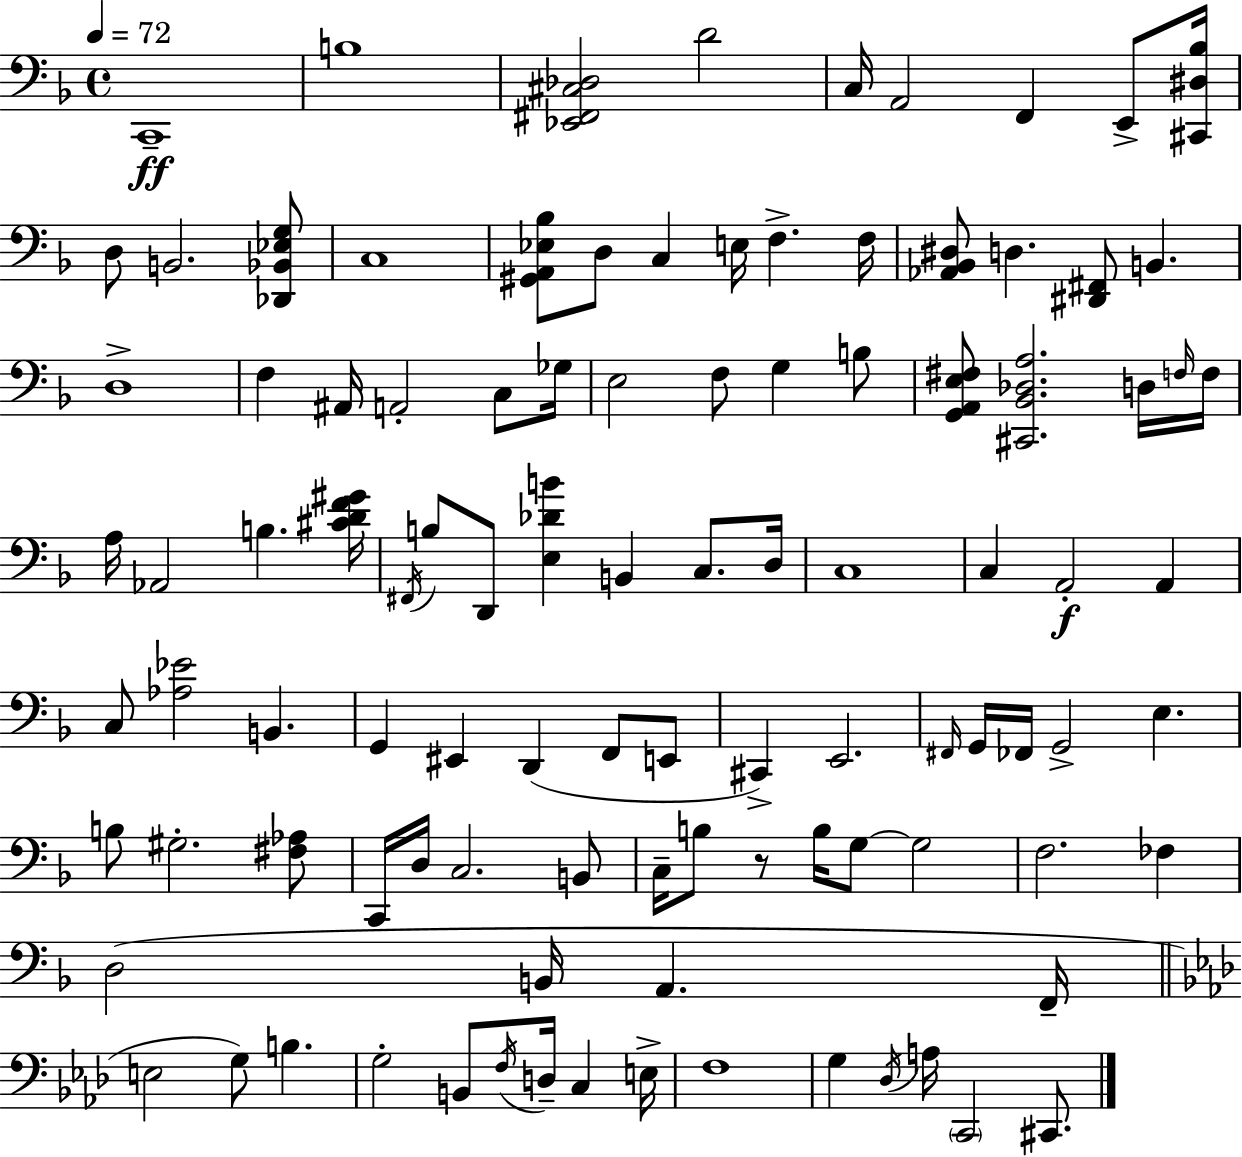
C2/w B3/w [Eb2,F#2,C#3,Db3]/h D4/h C3/s A2/h F2/q E2/e [C#2,D#3,Bb3]/s D3/e B2/h. [Db2,Bb2,Eb3,G3]/e C3/w [G#2,A2,Eb3,Bb3]/e D3/e C3/q E3/s F3/q. F3/s [Ab2,Bb2,D#3]/e D3/q. [D#2,F#2]/e B2/q. D3/w F3/q A#2/s A2/h C3/e Gb3/s E3/h F3/e G3/q B3/e [G2,A2,E3,F#3]/e [C#2,Bb2,Db3,A3]/h. D3/s {F3/s} F3/s A3/s Ab2/h B3/q. [C#4,D4,F4,G#4]/s {F#2/s} B3/e D2/e [E3,Db4,B4]/q B2/q C3/e. D3/s C3/w C3/q A2/h A2/q C3/e [Ab3,Eb4]/h B2/q. G2/q E#2/q D2/q F2/e E2/e C#2/q E2/h. {F#2/s} G2/s Fb2/s G2/h E3/q. B3/e G#3/h. [F#3,Ab3]/e C2/s D3/s C3/h. B2/e C3/s B3/e R/e B3/s G3/e G3/h F3/h. Fb3/q D3/h B2/s A2/q. F2/s E3/h G3/e B3/q. G3/h B2/e {F3/s} D3/s C3/q E3/s F3/w G3/q {Db3/s} A3/s C2/h C#2/e.